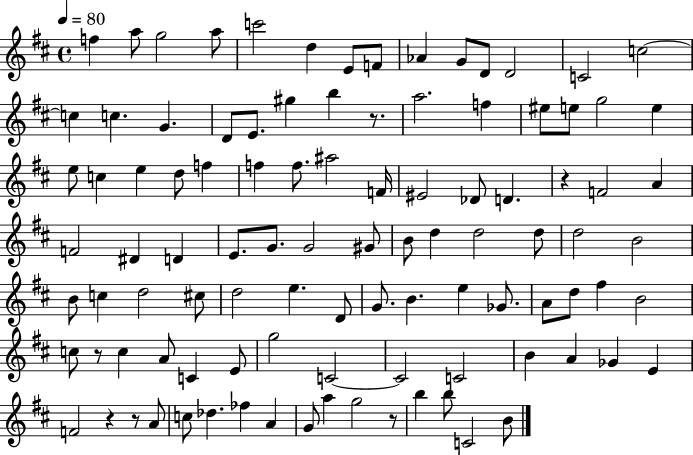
{
  \clef treble
  \time 4/4
  \defaultTimeSignature
  \key d \major
  \tempo 4 = 80
  f''4 a''8 g''2 a''8 | c'''2 d''4 e'8 f'8 | aes'4 g'8 d'8 d'2 | c'2 c''2~ | \break c''4 c''4. g'4. | d'8 e'8. gis''4 b''4 r8. | a''2. f''4 | eis''8 e''8 g''2 e''4 | \break e''8 c''4 e''4 d''8 f''4 | f''4 f''8. ais''2 f'16 | eis'2 des'8 d'4. | r4 f'2 a'4 | \break f'2 dis'4 d'4 | e'8. g'8. g'2 gis'8 | b'8 d''4 d''2 d''8 | d''2 b'2 | \break b'8 c''4 d''2 cis''8 | d''2 e''4. d'8 | g'8. b'4. e''4 ges'8. | a'8 d''8 fis''4 b'2 | \break c''8 r8 c''4 a'8 c'4 e'8 | g''2 c'2~ | c'2 c'2 | b'4 a'4 ges'4 e'4 | \break f'2 r4 r8 a'8 | c''8 des''4. fes''4 a'4 | g'8 a''4 g''2 r8 | b''4 b''8 c'2 b'8 | \break \bar "|."
}